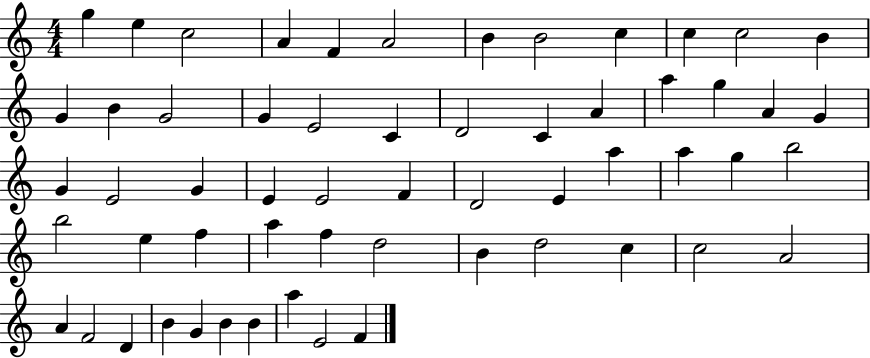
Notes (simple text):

G5/q E5/q C5/h A4/q F4/q A4/h B4/q B4/h C5/q C5/q C5/h B4/q G4/q B4/q G4/h G4/q E4/h C4/q D4/h C4/q A4/q A5/q G5/q A4/q G4/q G4/q E4/h G4/q E4/q E4/h F4/q D4/h E4/q A5/q A5/q G5/q B5/h B5/h E5/q F5/q A5/q F5/q D5/h B4/q D5/h C5/q C5/h A4/h A4/q F4/h D4/q B4/q G4/q B4/q B4/q A5/q E4/h F4/q